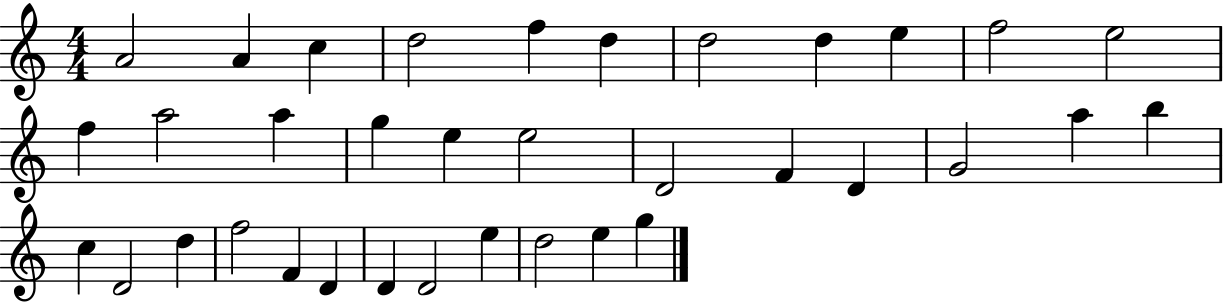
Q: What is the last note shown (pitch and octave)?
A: G5